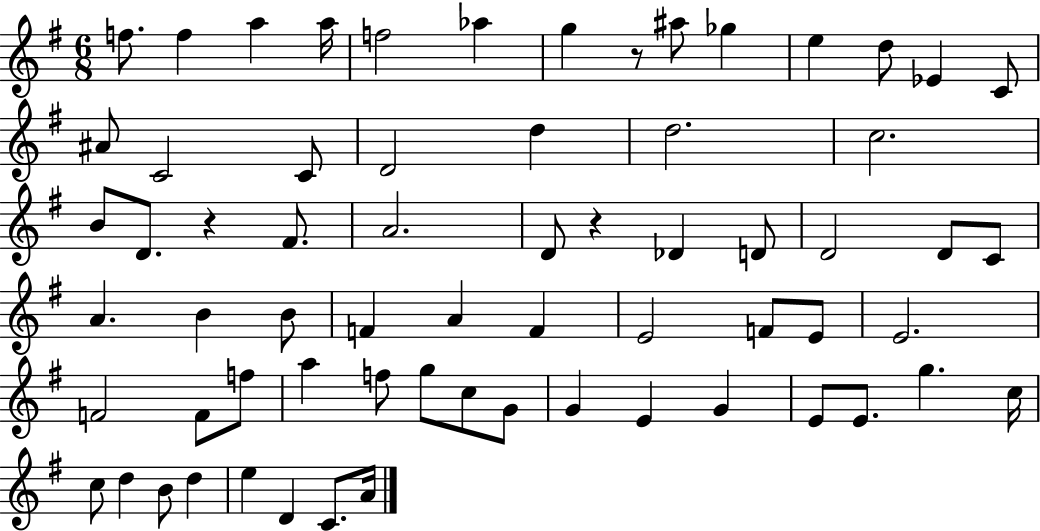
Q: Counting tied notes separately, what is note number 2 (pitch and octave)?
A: F5